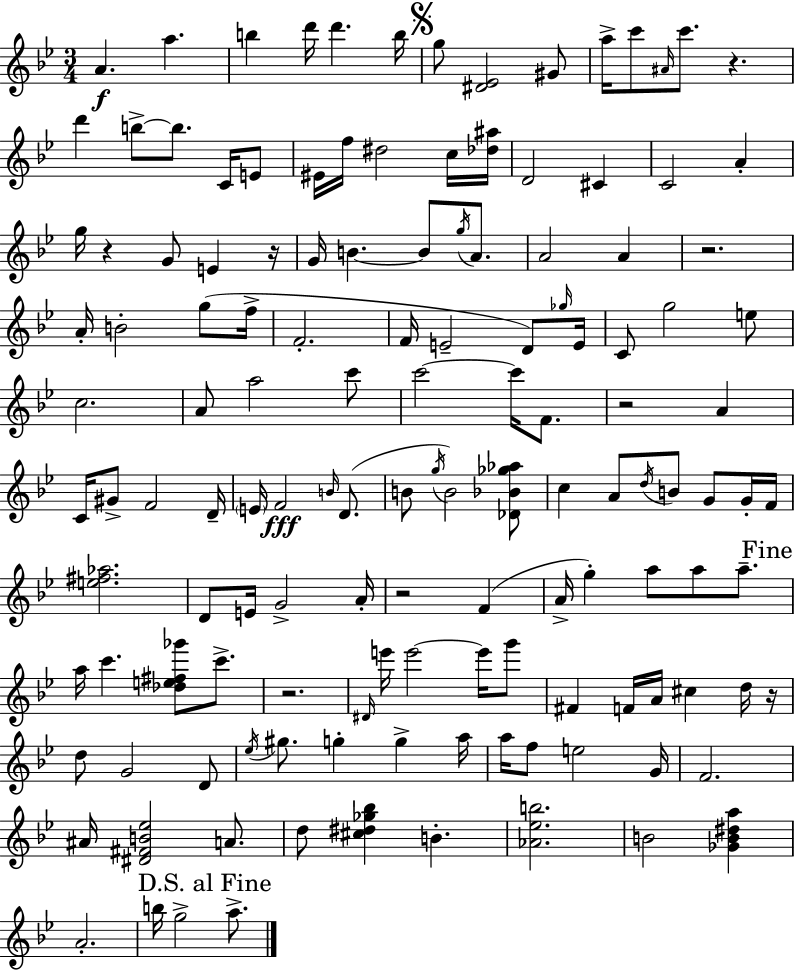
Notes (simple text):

A4/q. A5/q. B5/q D6/s D6/q. B5/s G5/e [D#4,Eb4]/h G#4/e A5/s C6/e {A#4/s} C6/e. R/q. D6/q B5/e B5/e. C4/s E4/e E#4/s F5/s D#5/h C5/s [Db5,A#5]/s D4/h C#4/q C4/h A4/q G5/s R/q G4/e E4/q R/s G4/s B4/q. B4/e {G5/s} A4/e. A4/h A4/q R/h. A4/s B4/h G5/e F5/s F4/h. F4/s E4/h D4/e {Gb5/s} E4/s C4/e G5/h E5/e C5/h. A4/e A5/h C6/e C6/h C6/s F4/e. R/h A4/q C4/s G#4/e F4/h D4/s E4/s F4/h {B4/s} D4/e. B4/e {G5/s} B4/h [Db4,Bb4,Gb5,Ab5]/e C5/q A4/e {D5/s} B4/e G4/e G4/s F4/s [E5,F#5,Ab5]/h. D4/e E4/s G4/h A4/s R/h F4/q A4/s G5/q A5/e A5/e A5/e. A5/s C6/q. [Db5,E5,F#5,Gb6]/e C6/e. R/h. {D#4/s} E6/s E6/h E6/s G6/e F#4/q F4/s A4/s C#5/q D5/s R/s D5/e G4/h D4/e {Eb5/s} G#5/e. G5/q G5/q A5/s A5/s F5/e E5/h G4/s F4/h. A#4/s [D#4,F#4,B4,Eb5]/h A4/e. D5/e [C#5,D#5,Gb5,Bb5]/q B4/q. [Ab4,Eb5,B5]/h. B4/h [Gb4,B4,D#5,A5]/q A4/h. B5/s G5/h A5/e.